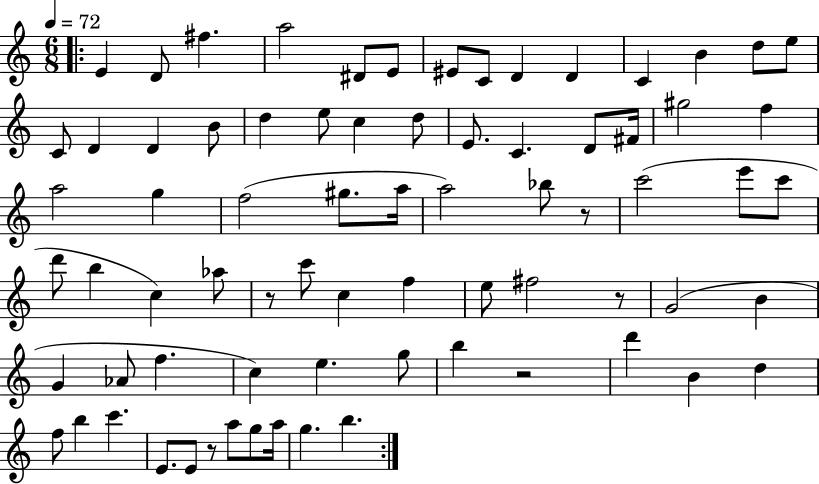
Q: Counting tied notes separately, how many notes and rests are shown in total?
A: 74